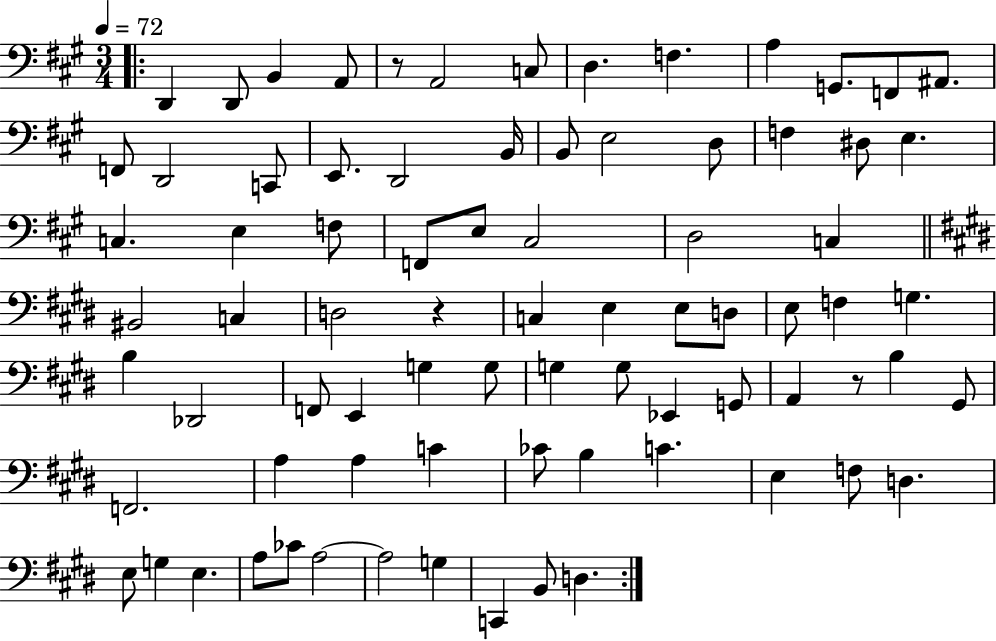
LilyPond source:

{
  \clef bass
  \numericTimeSignature
  \time 3/4
  \key a \major
  \tempo 4 = 72
  \repeat volta 2 { \bar ".|:" d,4 d,8 b,4 a,8 | r8 a,2 c8 | d4. f4. | a4 g,8. f,8 ais,8. | \break f,8 d,2 c,8 | e,8. d,2 b,16 | b,8 e2 d8 | f4 dis8 e4. | \break c4. e4 f8 | f,8 e8 cis2 | d2 c4 | \bar "||" \break \key e \major bis,2 c4 | d2 r4 | c4 e4 e8 d8 | e8 f4 g4. | \break b4 des,2 | f,8 e,4 g4 g8 | g4 g8 ees,4 g,8 | a,4 r8 b4 gis,8 | \break f,2. | a4 a4 c'4 | ces'8 b4 c'4. | e4 f8 d4. | \break e8 g4 e4. | a8 ces'8 a2~ | a2 g4 | c,4 b,8 d4. | \break }
}